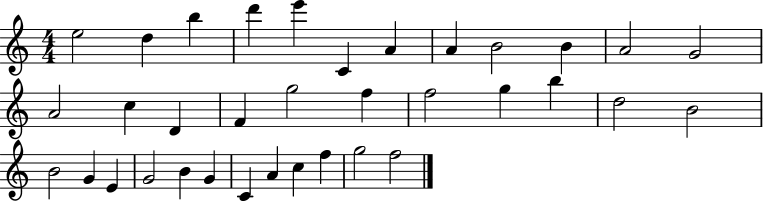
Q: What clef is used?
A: treble